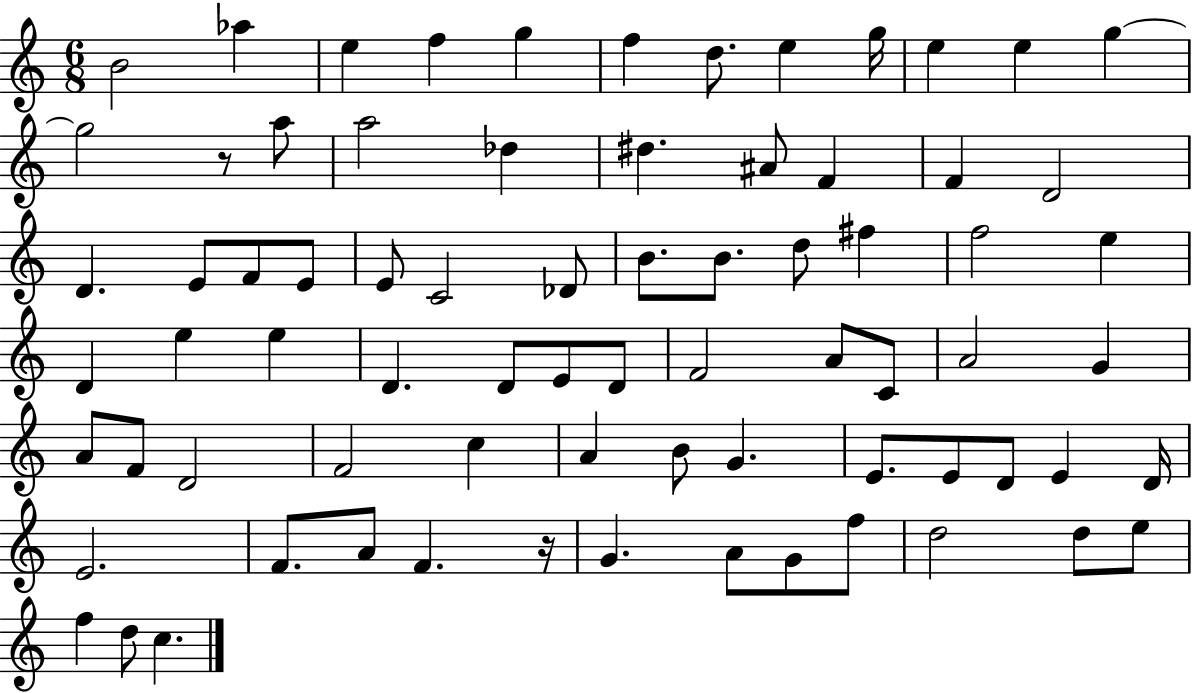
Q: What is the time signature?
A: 6/8